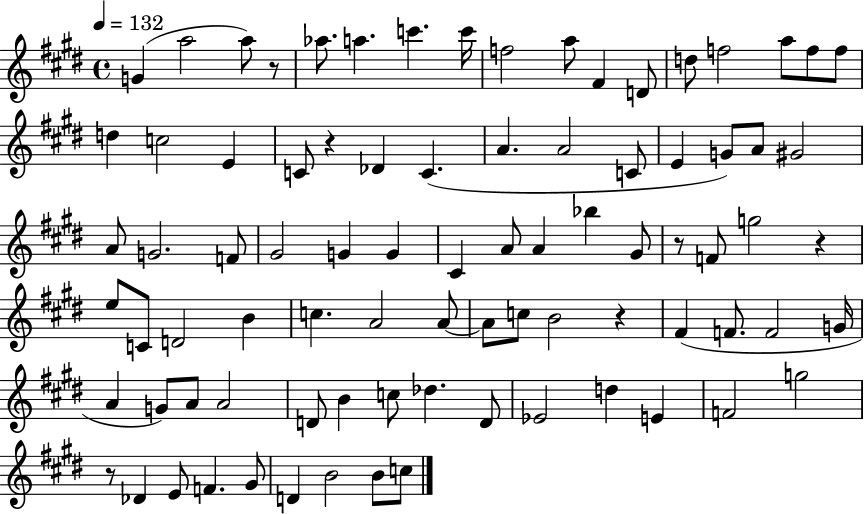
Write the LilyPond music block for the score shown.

{
  \clef treble
  \time 4/4
  \defaultTimeSignature
  \key e \major
  \tempo 4 = 132
  g'4( a''2 a''8) r8 | aes''8. a''4. c'''4. c'''16 | f''2 a''8 fis'4 d'8 | d''8 f''2 a''8 f''8 f''8 | \break d''4 c''2 e'4 | c'8 r4 des'4 c'4.( | a'4. a'2 c'8 | e'4 g'8) a'8 gis'2 | \break a'8 g'2. f'8 | gis'2 g'4 g'4 | cis'4 a'8 a'4 bes''4 gis'8 | r8 f'8 g''2 r4 | \break e''8 c'8 d'2 b'4 | c''4. a'2 a'8~ | a'8 c''8 b'2 r4 | fis'4( f'8. f'2 g'16 | \break a'4 g'8) a'8 a'2 | d'8 b'4 c''8 des''4. d'8 | ees'2 d''4 e'4 | f'2 g''2 | \break r8 des'4 e'8 f'4. gis'8 | d'4 b'2 b'8 c''8 | \bar "|."
}